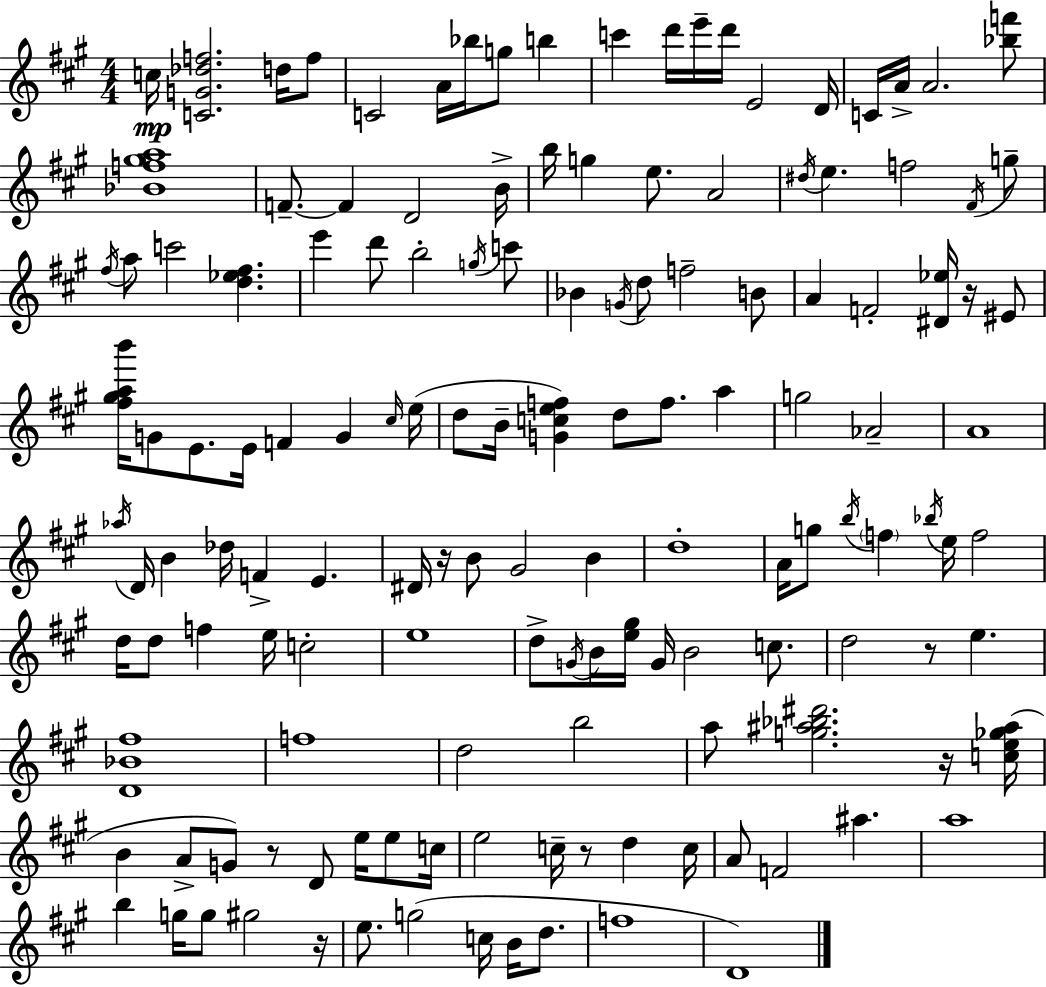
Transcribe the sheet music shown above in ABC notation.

X:1
T:
M:4/4
L:1/8
K:A
!mp!=c/2 [=C=G_d=f]6 =d/2 =f | =C4 A/2 _b/2 =g =b2 | =c'2 d'/2 !tenuto!e'/2 d'/2 E4 D/2 | =C/2 !accent!A/2 A6 [_b=f'] |
[_B=fga]8 | !tenuto!=F3/2- =F2 D4 !accent!B/2 | b/2 =g2 e3/2 A4 | {/^d/2} e3 =f4 {/^F/2} !tenuto!=g |
{/f/2} a =c'4 [d_ef]3 | e'2 d' .b4 {/=g/2} =c' | _B2 {/=G/2} d !tenuto!=f4 =B | A2 .=F4 [^D_e]/2 z/2 ^E |
[fgab']/2 =G E3/2 E/2 =F2 =G2 {c/2} (e/2 | d !tenuto!B/2 [=G=ce=f]2) d =f3/2 a2 | =g4 !tenuto!_A4 | A8 |
{/_a/2} D/2 B2 _d/2 !accent!=F2 E3 | ^D/2 z/2 B G4 B2 | .d8 | A/2 =g {/b/2} =f2 {/_b/2} e/2 =f4 |
d/2 d =f2 e/2 .=c4 | e8 | !accent!d {/=G/2} B/2 [e^g]/2 =G/2 B4 =c3/2 | d4 z e3 |
[D_Bf]8 | =f8 | d4 b4 | a [=g^a_b^d']6 z/2 ([=ce_g^a]/2 |
B2 !accent!A =G) z D e/2 e =c/2 | e4 !tenuto!=c/2 z d2 =c/2 | A =F4 ^a3 | a8 |
b2 =g/2 =g ^g4 z/2 | e3/2 (=g4 =c/2 B/2 d3/2 | =f8 | D8) |]